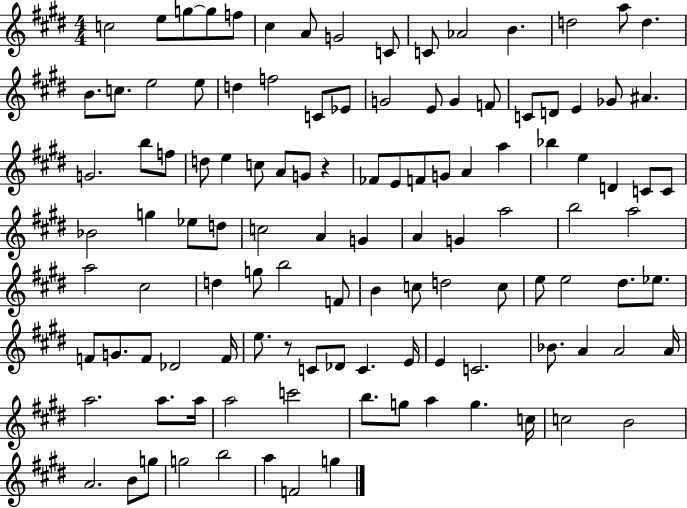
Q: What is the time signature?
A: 4/4